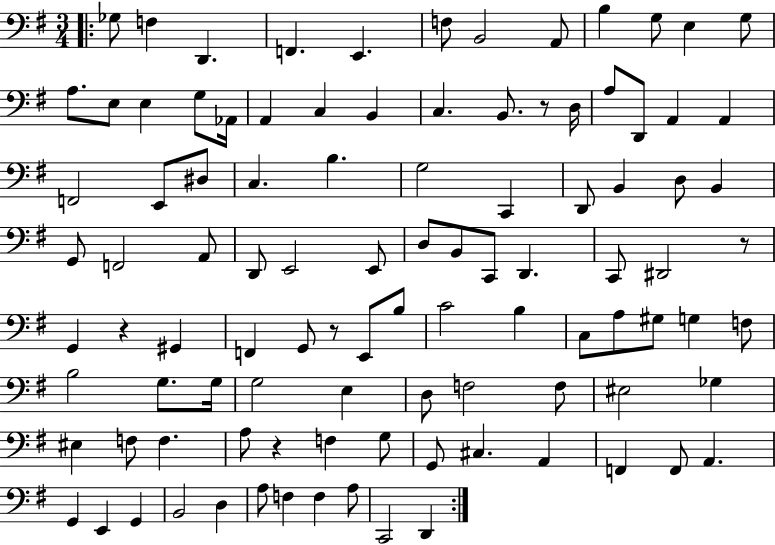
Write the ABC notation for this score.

X:1
T:
M:3/4
L:1/8
K:G clef=bass
|: _G, =F,2 D,,3 | =F,,3 E,,3 | =F, B,,4 A,, | B,2 G, E,2 G, |
A,3/2 E, E,2 G, _A,,/2 | A,,2 C,2 B,,2 | C,3 B,,3/2 z D,/2 | A, D,, A,,2 A,,2 |
=F,,4 E,, ^D, | C,3 B,3 | G,4 C,,2 | D,, B,,2 D, B,,2 |
G,, =F,,4 A,, | D,, E,,4 E,, | D, B,, C,, D,,3 | C,, ^D,,4 z |
G,,2 z2 ^G,,2 | =F,,2 G,, z E,, B, | C4 B,2 | C, A, ^G, =G,2 =F, |
B,4 G,3/2 G,/2 | G,4 E,2 | D, =F,4 =F, | ^E,4 _G,2 |
^E,2 =F, =F,3 | A, z2 =F,2 G, | G,, ^C,3 A,,2 | =F,,2 =F,, A,,3 |
G,,2 E,,2 G,,2 | B,,4 D,2 | A, =F,2 =F,2 A, | C,,4 D,,2 :|